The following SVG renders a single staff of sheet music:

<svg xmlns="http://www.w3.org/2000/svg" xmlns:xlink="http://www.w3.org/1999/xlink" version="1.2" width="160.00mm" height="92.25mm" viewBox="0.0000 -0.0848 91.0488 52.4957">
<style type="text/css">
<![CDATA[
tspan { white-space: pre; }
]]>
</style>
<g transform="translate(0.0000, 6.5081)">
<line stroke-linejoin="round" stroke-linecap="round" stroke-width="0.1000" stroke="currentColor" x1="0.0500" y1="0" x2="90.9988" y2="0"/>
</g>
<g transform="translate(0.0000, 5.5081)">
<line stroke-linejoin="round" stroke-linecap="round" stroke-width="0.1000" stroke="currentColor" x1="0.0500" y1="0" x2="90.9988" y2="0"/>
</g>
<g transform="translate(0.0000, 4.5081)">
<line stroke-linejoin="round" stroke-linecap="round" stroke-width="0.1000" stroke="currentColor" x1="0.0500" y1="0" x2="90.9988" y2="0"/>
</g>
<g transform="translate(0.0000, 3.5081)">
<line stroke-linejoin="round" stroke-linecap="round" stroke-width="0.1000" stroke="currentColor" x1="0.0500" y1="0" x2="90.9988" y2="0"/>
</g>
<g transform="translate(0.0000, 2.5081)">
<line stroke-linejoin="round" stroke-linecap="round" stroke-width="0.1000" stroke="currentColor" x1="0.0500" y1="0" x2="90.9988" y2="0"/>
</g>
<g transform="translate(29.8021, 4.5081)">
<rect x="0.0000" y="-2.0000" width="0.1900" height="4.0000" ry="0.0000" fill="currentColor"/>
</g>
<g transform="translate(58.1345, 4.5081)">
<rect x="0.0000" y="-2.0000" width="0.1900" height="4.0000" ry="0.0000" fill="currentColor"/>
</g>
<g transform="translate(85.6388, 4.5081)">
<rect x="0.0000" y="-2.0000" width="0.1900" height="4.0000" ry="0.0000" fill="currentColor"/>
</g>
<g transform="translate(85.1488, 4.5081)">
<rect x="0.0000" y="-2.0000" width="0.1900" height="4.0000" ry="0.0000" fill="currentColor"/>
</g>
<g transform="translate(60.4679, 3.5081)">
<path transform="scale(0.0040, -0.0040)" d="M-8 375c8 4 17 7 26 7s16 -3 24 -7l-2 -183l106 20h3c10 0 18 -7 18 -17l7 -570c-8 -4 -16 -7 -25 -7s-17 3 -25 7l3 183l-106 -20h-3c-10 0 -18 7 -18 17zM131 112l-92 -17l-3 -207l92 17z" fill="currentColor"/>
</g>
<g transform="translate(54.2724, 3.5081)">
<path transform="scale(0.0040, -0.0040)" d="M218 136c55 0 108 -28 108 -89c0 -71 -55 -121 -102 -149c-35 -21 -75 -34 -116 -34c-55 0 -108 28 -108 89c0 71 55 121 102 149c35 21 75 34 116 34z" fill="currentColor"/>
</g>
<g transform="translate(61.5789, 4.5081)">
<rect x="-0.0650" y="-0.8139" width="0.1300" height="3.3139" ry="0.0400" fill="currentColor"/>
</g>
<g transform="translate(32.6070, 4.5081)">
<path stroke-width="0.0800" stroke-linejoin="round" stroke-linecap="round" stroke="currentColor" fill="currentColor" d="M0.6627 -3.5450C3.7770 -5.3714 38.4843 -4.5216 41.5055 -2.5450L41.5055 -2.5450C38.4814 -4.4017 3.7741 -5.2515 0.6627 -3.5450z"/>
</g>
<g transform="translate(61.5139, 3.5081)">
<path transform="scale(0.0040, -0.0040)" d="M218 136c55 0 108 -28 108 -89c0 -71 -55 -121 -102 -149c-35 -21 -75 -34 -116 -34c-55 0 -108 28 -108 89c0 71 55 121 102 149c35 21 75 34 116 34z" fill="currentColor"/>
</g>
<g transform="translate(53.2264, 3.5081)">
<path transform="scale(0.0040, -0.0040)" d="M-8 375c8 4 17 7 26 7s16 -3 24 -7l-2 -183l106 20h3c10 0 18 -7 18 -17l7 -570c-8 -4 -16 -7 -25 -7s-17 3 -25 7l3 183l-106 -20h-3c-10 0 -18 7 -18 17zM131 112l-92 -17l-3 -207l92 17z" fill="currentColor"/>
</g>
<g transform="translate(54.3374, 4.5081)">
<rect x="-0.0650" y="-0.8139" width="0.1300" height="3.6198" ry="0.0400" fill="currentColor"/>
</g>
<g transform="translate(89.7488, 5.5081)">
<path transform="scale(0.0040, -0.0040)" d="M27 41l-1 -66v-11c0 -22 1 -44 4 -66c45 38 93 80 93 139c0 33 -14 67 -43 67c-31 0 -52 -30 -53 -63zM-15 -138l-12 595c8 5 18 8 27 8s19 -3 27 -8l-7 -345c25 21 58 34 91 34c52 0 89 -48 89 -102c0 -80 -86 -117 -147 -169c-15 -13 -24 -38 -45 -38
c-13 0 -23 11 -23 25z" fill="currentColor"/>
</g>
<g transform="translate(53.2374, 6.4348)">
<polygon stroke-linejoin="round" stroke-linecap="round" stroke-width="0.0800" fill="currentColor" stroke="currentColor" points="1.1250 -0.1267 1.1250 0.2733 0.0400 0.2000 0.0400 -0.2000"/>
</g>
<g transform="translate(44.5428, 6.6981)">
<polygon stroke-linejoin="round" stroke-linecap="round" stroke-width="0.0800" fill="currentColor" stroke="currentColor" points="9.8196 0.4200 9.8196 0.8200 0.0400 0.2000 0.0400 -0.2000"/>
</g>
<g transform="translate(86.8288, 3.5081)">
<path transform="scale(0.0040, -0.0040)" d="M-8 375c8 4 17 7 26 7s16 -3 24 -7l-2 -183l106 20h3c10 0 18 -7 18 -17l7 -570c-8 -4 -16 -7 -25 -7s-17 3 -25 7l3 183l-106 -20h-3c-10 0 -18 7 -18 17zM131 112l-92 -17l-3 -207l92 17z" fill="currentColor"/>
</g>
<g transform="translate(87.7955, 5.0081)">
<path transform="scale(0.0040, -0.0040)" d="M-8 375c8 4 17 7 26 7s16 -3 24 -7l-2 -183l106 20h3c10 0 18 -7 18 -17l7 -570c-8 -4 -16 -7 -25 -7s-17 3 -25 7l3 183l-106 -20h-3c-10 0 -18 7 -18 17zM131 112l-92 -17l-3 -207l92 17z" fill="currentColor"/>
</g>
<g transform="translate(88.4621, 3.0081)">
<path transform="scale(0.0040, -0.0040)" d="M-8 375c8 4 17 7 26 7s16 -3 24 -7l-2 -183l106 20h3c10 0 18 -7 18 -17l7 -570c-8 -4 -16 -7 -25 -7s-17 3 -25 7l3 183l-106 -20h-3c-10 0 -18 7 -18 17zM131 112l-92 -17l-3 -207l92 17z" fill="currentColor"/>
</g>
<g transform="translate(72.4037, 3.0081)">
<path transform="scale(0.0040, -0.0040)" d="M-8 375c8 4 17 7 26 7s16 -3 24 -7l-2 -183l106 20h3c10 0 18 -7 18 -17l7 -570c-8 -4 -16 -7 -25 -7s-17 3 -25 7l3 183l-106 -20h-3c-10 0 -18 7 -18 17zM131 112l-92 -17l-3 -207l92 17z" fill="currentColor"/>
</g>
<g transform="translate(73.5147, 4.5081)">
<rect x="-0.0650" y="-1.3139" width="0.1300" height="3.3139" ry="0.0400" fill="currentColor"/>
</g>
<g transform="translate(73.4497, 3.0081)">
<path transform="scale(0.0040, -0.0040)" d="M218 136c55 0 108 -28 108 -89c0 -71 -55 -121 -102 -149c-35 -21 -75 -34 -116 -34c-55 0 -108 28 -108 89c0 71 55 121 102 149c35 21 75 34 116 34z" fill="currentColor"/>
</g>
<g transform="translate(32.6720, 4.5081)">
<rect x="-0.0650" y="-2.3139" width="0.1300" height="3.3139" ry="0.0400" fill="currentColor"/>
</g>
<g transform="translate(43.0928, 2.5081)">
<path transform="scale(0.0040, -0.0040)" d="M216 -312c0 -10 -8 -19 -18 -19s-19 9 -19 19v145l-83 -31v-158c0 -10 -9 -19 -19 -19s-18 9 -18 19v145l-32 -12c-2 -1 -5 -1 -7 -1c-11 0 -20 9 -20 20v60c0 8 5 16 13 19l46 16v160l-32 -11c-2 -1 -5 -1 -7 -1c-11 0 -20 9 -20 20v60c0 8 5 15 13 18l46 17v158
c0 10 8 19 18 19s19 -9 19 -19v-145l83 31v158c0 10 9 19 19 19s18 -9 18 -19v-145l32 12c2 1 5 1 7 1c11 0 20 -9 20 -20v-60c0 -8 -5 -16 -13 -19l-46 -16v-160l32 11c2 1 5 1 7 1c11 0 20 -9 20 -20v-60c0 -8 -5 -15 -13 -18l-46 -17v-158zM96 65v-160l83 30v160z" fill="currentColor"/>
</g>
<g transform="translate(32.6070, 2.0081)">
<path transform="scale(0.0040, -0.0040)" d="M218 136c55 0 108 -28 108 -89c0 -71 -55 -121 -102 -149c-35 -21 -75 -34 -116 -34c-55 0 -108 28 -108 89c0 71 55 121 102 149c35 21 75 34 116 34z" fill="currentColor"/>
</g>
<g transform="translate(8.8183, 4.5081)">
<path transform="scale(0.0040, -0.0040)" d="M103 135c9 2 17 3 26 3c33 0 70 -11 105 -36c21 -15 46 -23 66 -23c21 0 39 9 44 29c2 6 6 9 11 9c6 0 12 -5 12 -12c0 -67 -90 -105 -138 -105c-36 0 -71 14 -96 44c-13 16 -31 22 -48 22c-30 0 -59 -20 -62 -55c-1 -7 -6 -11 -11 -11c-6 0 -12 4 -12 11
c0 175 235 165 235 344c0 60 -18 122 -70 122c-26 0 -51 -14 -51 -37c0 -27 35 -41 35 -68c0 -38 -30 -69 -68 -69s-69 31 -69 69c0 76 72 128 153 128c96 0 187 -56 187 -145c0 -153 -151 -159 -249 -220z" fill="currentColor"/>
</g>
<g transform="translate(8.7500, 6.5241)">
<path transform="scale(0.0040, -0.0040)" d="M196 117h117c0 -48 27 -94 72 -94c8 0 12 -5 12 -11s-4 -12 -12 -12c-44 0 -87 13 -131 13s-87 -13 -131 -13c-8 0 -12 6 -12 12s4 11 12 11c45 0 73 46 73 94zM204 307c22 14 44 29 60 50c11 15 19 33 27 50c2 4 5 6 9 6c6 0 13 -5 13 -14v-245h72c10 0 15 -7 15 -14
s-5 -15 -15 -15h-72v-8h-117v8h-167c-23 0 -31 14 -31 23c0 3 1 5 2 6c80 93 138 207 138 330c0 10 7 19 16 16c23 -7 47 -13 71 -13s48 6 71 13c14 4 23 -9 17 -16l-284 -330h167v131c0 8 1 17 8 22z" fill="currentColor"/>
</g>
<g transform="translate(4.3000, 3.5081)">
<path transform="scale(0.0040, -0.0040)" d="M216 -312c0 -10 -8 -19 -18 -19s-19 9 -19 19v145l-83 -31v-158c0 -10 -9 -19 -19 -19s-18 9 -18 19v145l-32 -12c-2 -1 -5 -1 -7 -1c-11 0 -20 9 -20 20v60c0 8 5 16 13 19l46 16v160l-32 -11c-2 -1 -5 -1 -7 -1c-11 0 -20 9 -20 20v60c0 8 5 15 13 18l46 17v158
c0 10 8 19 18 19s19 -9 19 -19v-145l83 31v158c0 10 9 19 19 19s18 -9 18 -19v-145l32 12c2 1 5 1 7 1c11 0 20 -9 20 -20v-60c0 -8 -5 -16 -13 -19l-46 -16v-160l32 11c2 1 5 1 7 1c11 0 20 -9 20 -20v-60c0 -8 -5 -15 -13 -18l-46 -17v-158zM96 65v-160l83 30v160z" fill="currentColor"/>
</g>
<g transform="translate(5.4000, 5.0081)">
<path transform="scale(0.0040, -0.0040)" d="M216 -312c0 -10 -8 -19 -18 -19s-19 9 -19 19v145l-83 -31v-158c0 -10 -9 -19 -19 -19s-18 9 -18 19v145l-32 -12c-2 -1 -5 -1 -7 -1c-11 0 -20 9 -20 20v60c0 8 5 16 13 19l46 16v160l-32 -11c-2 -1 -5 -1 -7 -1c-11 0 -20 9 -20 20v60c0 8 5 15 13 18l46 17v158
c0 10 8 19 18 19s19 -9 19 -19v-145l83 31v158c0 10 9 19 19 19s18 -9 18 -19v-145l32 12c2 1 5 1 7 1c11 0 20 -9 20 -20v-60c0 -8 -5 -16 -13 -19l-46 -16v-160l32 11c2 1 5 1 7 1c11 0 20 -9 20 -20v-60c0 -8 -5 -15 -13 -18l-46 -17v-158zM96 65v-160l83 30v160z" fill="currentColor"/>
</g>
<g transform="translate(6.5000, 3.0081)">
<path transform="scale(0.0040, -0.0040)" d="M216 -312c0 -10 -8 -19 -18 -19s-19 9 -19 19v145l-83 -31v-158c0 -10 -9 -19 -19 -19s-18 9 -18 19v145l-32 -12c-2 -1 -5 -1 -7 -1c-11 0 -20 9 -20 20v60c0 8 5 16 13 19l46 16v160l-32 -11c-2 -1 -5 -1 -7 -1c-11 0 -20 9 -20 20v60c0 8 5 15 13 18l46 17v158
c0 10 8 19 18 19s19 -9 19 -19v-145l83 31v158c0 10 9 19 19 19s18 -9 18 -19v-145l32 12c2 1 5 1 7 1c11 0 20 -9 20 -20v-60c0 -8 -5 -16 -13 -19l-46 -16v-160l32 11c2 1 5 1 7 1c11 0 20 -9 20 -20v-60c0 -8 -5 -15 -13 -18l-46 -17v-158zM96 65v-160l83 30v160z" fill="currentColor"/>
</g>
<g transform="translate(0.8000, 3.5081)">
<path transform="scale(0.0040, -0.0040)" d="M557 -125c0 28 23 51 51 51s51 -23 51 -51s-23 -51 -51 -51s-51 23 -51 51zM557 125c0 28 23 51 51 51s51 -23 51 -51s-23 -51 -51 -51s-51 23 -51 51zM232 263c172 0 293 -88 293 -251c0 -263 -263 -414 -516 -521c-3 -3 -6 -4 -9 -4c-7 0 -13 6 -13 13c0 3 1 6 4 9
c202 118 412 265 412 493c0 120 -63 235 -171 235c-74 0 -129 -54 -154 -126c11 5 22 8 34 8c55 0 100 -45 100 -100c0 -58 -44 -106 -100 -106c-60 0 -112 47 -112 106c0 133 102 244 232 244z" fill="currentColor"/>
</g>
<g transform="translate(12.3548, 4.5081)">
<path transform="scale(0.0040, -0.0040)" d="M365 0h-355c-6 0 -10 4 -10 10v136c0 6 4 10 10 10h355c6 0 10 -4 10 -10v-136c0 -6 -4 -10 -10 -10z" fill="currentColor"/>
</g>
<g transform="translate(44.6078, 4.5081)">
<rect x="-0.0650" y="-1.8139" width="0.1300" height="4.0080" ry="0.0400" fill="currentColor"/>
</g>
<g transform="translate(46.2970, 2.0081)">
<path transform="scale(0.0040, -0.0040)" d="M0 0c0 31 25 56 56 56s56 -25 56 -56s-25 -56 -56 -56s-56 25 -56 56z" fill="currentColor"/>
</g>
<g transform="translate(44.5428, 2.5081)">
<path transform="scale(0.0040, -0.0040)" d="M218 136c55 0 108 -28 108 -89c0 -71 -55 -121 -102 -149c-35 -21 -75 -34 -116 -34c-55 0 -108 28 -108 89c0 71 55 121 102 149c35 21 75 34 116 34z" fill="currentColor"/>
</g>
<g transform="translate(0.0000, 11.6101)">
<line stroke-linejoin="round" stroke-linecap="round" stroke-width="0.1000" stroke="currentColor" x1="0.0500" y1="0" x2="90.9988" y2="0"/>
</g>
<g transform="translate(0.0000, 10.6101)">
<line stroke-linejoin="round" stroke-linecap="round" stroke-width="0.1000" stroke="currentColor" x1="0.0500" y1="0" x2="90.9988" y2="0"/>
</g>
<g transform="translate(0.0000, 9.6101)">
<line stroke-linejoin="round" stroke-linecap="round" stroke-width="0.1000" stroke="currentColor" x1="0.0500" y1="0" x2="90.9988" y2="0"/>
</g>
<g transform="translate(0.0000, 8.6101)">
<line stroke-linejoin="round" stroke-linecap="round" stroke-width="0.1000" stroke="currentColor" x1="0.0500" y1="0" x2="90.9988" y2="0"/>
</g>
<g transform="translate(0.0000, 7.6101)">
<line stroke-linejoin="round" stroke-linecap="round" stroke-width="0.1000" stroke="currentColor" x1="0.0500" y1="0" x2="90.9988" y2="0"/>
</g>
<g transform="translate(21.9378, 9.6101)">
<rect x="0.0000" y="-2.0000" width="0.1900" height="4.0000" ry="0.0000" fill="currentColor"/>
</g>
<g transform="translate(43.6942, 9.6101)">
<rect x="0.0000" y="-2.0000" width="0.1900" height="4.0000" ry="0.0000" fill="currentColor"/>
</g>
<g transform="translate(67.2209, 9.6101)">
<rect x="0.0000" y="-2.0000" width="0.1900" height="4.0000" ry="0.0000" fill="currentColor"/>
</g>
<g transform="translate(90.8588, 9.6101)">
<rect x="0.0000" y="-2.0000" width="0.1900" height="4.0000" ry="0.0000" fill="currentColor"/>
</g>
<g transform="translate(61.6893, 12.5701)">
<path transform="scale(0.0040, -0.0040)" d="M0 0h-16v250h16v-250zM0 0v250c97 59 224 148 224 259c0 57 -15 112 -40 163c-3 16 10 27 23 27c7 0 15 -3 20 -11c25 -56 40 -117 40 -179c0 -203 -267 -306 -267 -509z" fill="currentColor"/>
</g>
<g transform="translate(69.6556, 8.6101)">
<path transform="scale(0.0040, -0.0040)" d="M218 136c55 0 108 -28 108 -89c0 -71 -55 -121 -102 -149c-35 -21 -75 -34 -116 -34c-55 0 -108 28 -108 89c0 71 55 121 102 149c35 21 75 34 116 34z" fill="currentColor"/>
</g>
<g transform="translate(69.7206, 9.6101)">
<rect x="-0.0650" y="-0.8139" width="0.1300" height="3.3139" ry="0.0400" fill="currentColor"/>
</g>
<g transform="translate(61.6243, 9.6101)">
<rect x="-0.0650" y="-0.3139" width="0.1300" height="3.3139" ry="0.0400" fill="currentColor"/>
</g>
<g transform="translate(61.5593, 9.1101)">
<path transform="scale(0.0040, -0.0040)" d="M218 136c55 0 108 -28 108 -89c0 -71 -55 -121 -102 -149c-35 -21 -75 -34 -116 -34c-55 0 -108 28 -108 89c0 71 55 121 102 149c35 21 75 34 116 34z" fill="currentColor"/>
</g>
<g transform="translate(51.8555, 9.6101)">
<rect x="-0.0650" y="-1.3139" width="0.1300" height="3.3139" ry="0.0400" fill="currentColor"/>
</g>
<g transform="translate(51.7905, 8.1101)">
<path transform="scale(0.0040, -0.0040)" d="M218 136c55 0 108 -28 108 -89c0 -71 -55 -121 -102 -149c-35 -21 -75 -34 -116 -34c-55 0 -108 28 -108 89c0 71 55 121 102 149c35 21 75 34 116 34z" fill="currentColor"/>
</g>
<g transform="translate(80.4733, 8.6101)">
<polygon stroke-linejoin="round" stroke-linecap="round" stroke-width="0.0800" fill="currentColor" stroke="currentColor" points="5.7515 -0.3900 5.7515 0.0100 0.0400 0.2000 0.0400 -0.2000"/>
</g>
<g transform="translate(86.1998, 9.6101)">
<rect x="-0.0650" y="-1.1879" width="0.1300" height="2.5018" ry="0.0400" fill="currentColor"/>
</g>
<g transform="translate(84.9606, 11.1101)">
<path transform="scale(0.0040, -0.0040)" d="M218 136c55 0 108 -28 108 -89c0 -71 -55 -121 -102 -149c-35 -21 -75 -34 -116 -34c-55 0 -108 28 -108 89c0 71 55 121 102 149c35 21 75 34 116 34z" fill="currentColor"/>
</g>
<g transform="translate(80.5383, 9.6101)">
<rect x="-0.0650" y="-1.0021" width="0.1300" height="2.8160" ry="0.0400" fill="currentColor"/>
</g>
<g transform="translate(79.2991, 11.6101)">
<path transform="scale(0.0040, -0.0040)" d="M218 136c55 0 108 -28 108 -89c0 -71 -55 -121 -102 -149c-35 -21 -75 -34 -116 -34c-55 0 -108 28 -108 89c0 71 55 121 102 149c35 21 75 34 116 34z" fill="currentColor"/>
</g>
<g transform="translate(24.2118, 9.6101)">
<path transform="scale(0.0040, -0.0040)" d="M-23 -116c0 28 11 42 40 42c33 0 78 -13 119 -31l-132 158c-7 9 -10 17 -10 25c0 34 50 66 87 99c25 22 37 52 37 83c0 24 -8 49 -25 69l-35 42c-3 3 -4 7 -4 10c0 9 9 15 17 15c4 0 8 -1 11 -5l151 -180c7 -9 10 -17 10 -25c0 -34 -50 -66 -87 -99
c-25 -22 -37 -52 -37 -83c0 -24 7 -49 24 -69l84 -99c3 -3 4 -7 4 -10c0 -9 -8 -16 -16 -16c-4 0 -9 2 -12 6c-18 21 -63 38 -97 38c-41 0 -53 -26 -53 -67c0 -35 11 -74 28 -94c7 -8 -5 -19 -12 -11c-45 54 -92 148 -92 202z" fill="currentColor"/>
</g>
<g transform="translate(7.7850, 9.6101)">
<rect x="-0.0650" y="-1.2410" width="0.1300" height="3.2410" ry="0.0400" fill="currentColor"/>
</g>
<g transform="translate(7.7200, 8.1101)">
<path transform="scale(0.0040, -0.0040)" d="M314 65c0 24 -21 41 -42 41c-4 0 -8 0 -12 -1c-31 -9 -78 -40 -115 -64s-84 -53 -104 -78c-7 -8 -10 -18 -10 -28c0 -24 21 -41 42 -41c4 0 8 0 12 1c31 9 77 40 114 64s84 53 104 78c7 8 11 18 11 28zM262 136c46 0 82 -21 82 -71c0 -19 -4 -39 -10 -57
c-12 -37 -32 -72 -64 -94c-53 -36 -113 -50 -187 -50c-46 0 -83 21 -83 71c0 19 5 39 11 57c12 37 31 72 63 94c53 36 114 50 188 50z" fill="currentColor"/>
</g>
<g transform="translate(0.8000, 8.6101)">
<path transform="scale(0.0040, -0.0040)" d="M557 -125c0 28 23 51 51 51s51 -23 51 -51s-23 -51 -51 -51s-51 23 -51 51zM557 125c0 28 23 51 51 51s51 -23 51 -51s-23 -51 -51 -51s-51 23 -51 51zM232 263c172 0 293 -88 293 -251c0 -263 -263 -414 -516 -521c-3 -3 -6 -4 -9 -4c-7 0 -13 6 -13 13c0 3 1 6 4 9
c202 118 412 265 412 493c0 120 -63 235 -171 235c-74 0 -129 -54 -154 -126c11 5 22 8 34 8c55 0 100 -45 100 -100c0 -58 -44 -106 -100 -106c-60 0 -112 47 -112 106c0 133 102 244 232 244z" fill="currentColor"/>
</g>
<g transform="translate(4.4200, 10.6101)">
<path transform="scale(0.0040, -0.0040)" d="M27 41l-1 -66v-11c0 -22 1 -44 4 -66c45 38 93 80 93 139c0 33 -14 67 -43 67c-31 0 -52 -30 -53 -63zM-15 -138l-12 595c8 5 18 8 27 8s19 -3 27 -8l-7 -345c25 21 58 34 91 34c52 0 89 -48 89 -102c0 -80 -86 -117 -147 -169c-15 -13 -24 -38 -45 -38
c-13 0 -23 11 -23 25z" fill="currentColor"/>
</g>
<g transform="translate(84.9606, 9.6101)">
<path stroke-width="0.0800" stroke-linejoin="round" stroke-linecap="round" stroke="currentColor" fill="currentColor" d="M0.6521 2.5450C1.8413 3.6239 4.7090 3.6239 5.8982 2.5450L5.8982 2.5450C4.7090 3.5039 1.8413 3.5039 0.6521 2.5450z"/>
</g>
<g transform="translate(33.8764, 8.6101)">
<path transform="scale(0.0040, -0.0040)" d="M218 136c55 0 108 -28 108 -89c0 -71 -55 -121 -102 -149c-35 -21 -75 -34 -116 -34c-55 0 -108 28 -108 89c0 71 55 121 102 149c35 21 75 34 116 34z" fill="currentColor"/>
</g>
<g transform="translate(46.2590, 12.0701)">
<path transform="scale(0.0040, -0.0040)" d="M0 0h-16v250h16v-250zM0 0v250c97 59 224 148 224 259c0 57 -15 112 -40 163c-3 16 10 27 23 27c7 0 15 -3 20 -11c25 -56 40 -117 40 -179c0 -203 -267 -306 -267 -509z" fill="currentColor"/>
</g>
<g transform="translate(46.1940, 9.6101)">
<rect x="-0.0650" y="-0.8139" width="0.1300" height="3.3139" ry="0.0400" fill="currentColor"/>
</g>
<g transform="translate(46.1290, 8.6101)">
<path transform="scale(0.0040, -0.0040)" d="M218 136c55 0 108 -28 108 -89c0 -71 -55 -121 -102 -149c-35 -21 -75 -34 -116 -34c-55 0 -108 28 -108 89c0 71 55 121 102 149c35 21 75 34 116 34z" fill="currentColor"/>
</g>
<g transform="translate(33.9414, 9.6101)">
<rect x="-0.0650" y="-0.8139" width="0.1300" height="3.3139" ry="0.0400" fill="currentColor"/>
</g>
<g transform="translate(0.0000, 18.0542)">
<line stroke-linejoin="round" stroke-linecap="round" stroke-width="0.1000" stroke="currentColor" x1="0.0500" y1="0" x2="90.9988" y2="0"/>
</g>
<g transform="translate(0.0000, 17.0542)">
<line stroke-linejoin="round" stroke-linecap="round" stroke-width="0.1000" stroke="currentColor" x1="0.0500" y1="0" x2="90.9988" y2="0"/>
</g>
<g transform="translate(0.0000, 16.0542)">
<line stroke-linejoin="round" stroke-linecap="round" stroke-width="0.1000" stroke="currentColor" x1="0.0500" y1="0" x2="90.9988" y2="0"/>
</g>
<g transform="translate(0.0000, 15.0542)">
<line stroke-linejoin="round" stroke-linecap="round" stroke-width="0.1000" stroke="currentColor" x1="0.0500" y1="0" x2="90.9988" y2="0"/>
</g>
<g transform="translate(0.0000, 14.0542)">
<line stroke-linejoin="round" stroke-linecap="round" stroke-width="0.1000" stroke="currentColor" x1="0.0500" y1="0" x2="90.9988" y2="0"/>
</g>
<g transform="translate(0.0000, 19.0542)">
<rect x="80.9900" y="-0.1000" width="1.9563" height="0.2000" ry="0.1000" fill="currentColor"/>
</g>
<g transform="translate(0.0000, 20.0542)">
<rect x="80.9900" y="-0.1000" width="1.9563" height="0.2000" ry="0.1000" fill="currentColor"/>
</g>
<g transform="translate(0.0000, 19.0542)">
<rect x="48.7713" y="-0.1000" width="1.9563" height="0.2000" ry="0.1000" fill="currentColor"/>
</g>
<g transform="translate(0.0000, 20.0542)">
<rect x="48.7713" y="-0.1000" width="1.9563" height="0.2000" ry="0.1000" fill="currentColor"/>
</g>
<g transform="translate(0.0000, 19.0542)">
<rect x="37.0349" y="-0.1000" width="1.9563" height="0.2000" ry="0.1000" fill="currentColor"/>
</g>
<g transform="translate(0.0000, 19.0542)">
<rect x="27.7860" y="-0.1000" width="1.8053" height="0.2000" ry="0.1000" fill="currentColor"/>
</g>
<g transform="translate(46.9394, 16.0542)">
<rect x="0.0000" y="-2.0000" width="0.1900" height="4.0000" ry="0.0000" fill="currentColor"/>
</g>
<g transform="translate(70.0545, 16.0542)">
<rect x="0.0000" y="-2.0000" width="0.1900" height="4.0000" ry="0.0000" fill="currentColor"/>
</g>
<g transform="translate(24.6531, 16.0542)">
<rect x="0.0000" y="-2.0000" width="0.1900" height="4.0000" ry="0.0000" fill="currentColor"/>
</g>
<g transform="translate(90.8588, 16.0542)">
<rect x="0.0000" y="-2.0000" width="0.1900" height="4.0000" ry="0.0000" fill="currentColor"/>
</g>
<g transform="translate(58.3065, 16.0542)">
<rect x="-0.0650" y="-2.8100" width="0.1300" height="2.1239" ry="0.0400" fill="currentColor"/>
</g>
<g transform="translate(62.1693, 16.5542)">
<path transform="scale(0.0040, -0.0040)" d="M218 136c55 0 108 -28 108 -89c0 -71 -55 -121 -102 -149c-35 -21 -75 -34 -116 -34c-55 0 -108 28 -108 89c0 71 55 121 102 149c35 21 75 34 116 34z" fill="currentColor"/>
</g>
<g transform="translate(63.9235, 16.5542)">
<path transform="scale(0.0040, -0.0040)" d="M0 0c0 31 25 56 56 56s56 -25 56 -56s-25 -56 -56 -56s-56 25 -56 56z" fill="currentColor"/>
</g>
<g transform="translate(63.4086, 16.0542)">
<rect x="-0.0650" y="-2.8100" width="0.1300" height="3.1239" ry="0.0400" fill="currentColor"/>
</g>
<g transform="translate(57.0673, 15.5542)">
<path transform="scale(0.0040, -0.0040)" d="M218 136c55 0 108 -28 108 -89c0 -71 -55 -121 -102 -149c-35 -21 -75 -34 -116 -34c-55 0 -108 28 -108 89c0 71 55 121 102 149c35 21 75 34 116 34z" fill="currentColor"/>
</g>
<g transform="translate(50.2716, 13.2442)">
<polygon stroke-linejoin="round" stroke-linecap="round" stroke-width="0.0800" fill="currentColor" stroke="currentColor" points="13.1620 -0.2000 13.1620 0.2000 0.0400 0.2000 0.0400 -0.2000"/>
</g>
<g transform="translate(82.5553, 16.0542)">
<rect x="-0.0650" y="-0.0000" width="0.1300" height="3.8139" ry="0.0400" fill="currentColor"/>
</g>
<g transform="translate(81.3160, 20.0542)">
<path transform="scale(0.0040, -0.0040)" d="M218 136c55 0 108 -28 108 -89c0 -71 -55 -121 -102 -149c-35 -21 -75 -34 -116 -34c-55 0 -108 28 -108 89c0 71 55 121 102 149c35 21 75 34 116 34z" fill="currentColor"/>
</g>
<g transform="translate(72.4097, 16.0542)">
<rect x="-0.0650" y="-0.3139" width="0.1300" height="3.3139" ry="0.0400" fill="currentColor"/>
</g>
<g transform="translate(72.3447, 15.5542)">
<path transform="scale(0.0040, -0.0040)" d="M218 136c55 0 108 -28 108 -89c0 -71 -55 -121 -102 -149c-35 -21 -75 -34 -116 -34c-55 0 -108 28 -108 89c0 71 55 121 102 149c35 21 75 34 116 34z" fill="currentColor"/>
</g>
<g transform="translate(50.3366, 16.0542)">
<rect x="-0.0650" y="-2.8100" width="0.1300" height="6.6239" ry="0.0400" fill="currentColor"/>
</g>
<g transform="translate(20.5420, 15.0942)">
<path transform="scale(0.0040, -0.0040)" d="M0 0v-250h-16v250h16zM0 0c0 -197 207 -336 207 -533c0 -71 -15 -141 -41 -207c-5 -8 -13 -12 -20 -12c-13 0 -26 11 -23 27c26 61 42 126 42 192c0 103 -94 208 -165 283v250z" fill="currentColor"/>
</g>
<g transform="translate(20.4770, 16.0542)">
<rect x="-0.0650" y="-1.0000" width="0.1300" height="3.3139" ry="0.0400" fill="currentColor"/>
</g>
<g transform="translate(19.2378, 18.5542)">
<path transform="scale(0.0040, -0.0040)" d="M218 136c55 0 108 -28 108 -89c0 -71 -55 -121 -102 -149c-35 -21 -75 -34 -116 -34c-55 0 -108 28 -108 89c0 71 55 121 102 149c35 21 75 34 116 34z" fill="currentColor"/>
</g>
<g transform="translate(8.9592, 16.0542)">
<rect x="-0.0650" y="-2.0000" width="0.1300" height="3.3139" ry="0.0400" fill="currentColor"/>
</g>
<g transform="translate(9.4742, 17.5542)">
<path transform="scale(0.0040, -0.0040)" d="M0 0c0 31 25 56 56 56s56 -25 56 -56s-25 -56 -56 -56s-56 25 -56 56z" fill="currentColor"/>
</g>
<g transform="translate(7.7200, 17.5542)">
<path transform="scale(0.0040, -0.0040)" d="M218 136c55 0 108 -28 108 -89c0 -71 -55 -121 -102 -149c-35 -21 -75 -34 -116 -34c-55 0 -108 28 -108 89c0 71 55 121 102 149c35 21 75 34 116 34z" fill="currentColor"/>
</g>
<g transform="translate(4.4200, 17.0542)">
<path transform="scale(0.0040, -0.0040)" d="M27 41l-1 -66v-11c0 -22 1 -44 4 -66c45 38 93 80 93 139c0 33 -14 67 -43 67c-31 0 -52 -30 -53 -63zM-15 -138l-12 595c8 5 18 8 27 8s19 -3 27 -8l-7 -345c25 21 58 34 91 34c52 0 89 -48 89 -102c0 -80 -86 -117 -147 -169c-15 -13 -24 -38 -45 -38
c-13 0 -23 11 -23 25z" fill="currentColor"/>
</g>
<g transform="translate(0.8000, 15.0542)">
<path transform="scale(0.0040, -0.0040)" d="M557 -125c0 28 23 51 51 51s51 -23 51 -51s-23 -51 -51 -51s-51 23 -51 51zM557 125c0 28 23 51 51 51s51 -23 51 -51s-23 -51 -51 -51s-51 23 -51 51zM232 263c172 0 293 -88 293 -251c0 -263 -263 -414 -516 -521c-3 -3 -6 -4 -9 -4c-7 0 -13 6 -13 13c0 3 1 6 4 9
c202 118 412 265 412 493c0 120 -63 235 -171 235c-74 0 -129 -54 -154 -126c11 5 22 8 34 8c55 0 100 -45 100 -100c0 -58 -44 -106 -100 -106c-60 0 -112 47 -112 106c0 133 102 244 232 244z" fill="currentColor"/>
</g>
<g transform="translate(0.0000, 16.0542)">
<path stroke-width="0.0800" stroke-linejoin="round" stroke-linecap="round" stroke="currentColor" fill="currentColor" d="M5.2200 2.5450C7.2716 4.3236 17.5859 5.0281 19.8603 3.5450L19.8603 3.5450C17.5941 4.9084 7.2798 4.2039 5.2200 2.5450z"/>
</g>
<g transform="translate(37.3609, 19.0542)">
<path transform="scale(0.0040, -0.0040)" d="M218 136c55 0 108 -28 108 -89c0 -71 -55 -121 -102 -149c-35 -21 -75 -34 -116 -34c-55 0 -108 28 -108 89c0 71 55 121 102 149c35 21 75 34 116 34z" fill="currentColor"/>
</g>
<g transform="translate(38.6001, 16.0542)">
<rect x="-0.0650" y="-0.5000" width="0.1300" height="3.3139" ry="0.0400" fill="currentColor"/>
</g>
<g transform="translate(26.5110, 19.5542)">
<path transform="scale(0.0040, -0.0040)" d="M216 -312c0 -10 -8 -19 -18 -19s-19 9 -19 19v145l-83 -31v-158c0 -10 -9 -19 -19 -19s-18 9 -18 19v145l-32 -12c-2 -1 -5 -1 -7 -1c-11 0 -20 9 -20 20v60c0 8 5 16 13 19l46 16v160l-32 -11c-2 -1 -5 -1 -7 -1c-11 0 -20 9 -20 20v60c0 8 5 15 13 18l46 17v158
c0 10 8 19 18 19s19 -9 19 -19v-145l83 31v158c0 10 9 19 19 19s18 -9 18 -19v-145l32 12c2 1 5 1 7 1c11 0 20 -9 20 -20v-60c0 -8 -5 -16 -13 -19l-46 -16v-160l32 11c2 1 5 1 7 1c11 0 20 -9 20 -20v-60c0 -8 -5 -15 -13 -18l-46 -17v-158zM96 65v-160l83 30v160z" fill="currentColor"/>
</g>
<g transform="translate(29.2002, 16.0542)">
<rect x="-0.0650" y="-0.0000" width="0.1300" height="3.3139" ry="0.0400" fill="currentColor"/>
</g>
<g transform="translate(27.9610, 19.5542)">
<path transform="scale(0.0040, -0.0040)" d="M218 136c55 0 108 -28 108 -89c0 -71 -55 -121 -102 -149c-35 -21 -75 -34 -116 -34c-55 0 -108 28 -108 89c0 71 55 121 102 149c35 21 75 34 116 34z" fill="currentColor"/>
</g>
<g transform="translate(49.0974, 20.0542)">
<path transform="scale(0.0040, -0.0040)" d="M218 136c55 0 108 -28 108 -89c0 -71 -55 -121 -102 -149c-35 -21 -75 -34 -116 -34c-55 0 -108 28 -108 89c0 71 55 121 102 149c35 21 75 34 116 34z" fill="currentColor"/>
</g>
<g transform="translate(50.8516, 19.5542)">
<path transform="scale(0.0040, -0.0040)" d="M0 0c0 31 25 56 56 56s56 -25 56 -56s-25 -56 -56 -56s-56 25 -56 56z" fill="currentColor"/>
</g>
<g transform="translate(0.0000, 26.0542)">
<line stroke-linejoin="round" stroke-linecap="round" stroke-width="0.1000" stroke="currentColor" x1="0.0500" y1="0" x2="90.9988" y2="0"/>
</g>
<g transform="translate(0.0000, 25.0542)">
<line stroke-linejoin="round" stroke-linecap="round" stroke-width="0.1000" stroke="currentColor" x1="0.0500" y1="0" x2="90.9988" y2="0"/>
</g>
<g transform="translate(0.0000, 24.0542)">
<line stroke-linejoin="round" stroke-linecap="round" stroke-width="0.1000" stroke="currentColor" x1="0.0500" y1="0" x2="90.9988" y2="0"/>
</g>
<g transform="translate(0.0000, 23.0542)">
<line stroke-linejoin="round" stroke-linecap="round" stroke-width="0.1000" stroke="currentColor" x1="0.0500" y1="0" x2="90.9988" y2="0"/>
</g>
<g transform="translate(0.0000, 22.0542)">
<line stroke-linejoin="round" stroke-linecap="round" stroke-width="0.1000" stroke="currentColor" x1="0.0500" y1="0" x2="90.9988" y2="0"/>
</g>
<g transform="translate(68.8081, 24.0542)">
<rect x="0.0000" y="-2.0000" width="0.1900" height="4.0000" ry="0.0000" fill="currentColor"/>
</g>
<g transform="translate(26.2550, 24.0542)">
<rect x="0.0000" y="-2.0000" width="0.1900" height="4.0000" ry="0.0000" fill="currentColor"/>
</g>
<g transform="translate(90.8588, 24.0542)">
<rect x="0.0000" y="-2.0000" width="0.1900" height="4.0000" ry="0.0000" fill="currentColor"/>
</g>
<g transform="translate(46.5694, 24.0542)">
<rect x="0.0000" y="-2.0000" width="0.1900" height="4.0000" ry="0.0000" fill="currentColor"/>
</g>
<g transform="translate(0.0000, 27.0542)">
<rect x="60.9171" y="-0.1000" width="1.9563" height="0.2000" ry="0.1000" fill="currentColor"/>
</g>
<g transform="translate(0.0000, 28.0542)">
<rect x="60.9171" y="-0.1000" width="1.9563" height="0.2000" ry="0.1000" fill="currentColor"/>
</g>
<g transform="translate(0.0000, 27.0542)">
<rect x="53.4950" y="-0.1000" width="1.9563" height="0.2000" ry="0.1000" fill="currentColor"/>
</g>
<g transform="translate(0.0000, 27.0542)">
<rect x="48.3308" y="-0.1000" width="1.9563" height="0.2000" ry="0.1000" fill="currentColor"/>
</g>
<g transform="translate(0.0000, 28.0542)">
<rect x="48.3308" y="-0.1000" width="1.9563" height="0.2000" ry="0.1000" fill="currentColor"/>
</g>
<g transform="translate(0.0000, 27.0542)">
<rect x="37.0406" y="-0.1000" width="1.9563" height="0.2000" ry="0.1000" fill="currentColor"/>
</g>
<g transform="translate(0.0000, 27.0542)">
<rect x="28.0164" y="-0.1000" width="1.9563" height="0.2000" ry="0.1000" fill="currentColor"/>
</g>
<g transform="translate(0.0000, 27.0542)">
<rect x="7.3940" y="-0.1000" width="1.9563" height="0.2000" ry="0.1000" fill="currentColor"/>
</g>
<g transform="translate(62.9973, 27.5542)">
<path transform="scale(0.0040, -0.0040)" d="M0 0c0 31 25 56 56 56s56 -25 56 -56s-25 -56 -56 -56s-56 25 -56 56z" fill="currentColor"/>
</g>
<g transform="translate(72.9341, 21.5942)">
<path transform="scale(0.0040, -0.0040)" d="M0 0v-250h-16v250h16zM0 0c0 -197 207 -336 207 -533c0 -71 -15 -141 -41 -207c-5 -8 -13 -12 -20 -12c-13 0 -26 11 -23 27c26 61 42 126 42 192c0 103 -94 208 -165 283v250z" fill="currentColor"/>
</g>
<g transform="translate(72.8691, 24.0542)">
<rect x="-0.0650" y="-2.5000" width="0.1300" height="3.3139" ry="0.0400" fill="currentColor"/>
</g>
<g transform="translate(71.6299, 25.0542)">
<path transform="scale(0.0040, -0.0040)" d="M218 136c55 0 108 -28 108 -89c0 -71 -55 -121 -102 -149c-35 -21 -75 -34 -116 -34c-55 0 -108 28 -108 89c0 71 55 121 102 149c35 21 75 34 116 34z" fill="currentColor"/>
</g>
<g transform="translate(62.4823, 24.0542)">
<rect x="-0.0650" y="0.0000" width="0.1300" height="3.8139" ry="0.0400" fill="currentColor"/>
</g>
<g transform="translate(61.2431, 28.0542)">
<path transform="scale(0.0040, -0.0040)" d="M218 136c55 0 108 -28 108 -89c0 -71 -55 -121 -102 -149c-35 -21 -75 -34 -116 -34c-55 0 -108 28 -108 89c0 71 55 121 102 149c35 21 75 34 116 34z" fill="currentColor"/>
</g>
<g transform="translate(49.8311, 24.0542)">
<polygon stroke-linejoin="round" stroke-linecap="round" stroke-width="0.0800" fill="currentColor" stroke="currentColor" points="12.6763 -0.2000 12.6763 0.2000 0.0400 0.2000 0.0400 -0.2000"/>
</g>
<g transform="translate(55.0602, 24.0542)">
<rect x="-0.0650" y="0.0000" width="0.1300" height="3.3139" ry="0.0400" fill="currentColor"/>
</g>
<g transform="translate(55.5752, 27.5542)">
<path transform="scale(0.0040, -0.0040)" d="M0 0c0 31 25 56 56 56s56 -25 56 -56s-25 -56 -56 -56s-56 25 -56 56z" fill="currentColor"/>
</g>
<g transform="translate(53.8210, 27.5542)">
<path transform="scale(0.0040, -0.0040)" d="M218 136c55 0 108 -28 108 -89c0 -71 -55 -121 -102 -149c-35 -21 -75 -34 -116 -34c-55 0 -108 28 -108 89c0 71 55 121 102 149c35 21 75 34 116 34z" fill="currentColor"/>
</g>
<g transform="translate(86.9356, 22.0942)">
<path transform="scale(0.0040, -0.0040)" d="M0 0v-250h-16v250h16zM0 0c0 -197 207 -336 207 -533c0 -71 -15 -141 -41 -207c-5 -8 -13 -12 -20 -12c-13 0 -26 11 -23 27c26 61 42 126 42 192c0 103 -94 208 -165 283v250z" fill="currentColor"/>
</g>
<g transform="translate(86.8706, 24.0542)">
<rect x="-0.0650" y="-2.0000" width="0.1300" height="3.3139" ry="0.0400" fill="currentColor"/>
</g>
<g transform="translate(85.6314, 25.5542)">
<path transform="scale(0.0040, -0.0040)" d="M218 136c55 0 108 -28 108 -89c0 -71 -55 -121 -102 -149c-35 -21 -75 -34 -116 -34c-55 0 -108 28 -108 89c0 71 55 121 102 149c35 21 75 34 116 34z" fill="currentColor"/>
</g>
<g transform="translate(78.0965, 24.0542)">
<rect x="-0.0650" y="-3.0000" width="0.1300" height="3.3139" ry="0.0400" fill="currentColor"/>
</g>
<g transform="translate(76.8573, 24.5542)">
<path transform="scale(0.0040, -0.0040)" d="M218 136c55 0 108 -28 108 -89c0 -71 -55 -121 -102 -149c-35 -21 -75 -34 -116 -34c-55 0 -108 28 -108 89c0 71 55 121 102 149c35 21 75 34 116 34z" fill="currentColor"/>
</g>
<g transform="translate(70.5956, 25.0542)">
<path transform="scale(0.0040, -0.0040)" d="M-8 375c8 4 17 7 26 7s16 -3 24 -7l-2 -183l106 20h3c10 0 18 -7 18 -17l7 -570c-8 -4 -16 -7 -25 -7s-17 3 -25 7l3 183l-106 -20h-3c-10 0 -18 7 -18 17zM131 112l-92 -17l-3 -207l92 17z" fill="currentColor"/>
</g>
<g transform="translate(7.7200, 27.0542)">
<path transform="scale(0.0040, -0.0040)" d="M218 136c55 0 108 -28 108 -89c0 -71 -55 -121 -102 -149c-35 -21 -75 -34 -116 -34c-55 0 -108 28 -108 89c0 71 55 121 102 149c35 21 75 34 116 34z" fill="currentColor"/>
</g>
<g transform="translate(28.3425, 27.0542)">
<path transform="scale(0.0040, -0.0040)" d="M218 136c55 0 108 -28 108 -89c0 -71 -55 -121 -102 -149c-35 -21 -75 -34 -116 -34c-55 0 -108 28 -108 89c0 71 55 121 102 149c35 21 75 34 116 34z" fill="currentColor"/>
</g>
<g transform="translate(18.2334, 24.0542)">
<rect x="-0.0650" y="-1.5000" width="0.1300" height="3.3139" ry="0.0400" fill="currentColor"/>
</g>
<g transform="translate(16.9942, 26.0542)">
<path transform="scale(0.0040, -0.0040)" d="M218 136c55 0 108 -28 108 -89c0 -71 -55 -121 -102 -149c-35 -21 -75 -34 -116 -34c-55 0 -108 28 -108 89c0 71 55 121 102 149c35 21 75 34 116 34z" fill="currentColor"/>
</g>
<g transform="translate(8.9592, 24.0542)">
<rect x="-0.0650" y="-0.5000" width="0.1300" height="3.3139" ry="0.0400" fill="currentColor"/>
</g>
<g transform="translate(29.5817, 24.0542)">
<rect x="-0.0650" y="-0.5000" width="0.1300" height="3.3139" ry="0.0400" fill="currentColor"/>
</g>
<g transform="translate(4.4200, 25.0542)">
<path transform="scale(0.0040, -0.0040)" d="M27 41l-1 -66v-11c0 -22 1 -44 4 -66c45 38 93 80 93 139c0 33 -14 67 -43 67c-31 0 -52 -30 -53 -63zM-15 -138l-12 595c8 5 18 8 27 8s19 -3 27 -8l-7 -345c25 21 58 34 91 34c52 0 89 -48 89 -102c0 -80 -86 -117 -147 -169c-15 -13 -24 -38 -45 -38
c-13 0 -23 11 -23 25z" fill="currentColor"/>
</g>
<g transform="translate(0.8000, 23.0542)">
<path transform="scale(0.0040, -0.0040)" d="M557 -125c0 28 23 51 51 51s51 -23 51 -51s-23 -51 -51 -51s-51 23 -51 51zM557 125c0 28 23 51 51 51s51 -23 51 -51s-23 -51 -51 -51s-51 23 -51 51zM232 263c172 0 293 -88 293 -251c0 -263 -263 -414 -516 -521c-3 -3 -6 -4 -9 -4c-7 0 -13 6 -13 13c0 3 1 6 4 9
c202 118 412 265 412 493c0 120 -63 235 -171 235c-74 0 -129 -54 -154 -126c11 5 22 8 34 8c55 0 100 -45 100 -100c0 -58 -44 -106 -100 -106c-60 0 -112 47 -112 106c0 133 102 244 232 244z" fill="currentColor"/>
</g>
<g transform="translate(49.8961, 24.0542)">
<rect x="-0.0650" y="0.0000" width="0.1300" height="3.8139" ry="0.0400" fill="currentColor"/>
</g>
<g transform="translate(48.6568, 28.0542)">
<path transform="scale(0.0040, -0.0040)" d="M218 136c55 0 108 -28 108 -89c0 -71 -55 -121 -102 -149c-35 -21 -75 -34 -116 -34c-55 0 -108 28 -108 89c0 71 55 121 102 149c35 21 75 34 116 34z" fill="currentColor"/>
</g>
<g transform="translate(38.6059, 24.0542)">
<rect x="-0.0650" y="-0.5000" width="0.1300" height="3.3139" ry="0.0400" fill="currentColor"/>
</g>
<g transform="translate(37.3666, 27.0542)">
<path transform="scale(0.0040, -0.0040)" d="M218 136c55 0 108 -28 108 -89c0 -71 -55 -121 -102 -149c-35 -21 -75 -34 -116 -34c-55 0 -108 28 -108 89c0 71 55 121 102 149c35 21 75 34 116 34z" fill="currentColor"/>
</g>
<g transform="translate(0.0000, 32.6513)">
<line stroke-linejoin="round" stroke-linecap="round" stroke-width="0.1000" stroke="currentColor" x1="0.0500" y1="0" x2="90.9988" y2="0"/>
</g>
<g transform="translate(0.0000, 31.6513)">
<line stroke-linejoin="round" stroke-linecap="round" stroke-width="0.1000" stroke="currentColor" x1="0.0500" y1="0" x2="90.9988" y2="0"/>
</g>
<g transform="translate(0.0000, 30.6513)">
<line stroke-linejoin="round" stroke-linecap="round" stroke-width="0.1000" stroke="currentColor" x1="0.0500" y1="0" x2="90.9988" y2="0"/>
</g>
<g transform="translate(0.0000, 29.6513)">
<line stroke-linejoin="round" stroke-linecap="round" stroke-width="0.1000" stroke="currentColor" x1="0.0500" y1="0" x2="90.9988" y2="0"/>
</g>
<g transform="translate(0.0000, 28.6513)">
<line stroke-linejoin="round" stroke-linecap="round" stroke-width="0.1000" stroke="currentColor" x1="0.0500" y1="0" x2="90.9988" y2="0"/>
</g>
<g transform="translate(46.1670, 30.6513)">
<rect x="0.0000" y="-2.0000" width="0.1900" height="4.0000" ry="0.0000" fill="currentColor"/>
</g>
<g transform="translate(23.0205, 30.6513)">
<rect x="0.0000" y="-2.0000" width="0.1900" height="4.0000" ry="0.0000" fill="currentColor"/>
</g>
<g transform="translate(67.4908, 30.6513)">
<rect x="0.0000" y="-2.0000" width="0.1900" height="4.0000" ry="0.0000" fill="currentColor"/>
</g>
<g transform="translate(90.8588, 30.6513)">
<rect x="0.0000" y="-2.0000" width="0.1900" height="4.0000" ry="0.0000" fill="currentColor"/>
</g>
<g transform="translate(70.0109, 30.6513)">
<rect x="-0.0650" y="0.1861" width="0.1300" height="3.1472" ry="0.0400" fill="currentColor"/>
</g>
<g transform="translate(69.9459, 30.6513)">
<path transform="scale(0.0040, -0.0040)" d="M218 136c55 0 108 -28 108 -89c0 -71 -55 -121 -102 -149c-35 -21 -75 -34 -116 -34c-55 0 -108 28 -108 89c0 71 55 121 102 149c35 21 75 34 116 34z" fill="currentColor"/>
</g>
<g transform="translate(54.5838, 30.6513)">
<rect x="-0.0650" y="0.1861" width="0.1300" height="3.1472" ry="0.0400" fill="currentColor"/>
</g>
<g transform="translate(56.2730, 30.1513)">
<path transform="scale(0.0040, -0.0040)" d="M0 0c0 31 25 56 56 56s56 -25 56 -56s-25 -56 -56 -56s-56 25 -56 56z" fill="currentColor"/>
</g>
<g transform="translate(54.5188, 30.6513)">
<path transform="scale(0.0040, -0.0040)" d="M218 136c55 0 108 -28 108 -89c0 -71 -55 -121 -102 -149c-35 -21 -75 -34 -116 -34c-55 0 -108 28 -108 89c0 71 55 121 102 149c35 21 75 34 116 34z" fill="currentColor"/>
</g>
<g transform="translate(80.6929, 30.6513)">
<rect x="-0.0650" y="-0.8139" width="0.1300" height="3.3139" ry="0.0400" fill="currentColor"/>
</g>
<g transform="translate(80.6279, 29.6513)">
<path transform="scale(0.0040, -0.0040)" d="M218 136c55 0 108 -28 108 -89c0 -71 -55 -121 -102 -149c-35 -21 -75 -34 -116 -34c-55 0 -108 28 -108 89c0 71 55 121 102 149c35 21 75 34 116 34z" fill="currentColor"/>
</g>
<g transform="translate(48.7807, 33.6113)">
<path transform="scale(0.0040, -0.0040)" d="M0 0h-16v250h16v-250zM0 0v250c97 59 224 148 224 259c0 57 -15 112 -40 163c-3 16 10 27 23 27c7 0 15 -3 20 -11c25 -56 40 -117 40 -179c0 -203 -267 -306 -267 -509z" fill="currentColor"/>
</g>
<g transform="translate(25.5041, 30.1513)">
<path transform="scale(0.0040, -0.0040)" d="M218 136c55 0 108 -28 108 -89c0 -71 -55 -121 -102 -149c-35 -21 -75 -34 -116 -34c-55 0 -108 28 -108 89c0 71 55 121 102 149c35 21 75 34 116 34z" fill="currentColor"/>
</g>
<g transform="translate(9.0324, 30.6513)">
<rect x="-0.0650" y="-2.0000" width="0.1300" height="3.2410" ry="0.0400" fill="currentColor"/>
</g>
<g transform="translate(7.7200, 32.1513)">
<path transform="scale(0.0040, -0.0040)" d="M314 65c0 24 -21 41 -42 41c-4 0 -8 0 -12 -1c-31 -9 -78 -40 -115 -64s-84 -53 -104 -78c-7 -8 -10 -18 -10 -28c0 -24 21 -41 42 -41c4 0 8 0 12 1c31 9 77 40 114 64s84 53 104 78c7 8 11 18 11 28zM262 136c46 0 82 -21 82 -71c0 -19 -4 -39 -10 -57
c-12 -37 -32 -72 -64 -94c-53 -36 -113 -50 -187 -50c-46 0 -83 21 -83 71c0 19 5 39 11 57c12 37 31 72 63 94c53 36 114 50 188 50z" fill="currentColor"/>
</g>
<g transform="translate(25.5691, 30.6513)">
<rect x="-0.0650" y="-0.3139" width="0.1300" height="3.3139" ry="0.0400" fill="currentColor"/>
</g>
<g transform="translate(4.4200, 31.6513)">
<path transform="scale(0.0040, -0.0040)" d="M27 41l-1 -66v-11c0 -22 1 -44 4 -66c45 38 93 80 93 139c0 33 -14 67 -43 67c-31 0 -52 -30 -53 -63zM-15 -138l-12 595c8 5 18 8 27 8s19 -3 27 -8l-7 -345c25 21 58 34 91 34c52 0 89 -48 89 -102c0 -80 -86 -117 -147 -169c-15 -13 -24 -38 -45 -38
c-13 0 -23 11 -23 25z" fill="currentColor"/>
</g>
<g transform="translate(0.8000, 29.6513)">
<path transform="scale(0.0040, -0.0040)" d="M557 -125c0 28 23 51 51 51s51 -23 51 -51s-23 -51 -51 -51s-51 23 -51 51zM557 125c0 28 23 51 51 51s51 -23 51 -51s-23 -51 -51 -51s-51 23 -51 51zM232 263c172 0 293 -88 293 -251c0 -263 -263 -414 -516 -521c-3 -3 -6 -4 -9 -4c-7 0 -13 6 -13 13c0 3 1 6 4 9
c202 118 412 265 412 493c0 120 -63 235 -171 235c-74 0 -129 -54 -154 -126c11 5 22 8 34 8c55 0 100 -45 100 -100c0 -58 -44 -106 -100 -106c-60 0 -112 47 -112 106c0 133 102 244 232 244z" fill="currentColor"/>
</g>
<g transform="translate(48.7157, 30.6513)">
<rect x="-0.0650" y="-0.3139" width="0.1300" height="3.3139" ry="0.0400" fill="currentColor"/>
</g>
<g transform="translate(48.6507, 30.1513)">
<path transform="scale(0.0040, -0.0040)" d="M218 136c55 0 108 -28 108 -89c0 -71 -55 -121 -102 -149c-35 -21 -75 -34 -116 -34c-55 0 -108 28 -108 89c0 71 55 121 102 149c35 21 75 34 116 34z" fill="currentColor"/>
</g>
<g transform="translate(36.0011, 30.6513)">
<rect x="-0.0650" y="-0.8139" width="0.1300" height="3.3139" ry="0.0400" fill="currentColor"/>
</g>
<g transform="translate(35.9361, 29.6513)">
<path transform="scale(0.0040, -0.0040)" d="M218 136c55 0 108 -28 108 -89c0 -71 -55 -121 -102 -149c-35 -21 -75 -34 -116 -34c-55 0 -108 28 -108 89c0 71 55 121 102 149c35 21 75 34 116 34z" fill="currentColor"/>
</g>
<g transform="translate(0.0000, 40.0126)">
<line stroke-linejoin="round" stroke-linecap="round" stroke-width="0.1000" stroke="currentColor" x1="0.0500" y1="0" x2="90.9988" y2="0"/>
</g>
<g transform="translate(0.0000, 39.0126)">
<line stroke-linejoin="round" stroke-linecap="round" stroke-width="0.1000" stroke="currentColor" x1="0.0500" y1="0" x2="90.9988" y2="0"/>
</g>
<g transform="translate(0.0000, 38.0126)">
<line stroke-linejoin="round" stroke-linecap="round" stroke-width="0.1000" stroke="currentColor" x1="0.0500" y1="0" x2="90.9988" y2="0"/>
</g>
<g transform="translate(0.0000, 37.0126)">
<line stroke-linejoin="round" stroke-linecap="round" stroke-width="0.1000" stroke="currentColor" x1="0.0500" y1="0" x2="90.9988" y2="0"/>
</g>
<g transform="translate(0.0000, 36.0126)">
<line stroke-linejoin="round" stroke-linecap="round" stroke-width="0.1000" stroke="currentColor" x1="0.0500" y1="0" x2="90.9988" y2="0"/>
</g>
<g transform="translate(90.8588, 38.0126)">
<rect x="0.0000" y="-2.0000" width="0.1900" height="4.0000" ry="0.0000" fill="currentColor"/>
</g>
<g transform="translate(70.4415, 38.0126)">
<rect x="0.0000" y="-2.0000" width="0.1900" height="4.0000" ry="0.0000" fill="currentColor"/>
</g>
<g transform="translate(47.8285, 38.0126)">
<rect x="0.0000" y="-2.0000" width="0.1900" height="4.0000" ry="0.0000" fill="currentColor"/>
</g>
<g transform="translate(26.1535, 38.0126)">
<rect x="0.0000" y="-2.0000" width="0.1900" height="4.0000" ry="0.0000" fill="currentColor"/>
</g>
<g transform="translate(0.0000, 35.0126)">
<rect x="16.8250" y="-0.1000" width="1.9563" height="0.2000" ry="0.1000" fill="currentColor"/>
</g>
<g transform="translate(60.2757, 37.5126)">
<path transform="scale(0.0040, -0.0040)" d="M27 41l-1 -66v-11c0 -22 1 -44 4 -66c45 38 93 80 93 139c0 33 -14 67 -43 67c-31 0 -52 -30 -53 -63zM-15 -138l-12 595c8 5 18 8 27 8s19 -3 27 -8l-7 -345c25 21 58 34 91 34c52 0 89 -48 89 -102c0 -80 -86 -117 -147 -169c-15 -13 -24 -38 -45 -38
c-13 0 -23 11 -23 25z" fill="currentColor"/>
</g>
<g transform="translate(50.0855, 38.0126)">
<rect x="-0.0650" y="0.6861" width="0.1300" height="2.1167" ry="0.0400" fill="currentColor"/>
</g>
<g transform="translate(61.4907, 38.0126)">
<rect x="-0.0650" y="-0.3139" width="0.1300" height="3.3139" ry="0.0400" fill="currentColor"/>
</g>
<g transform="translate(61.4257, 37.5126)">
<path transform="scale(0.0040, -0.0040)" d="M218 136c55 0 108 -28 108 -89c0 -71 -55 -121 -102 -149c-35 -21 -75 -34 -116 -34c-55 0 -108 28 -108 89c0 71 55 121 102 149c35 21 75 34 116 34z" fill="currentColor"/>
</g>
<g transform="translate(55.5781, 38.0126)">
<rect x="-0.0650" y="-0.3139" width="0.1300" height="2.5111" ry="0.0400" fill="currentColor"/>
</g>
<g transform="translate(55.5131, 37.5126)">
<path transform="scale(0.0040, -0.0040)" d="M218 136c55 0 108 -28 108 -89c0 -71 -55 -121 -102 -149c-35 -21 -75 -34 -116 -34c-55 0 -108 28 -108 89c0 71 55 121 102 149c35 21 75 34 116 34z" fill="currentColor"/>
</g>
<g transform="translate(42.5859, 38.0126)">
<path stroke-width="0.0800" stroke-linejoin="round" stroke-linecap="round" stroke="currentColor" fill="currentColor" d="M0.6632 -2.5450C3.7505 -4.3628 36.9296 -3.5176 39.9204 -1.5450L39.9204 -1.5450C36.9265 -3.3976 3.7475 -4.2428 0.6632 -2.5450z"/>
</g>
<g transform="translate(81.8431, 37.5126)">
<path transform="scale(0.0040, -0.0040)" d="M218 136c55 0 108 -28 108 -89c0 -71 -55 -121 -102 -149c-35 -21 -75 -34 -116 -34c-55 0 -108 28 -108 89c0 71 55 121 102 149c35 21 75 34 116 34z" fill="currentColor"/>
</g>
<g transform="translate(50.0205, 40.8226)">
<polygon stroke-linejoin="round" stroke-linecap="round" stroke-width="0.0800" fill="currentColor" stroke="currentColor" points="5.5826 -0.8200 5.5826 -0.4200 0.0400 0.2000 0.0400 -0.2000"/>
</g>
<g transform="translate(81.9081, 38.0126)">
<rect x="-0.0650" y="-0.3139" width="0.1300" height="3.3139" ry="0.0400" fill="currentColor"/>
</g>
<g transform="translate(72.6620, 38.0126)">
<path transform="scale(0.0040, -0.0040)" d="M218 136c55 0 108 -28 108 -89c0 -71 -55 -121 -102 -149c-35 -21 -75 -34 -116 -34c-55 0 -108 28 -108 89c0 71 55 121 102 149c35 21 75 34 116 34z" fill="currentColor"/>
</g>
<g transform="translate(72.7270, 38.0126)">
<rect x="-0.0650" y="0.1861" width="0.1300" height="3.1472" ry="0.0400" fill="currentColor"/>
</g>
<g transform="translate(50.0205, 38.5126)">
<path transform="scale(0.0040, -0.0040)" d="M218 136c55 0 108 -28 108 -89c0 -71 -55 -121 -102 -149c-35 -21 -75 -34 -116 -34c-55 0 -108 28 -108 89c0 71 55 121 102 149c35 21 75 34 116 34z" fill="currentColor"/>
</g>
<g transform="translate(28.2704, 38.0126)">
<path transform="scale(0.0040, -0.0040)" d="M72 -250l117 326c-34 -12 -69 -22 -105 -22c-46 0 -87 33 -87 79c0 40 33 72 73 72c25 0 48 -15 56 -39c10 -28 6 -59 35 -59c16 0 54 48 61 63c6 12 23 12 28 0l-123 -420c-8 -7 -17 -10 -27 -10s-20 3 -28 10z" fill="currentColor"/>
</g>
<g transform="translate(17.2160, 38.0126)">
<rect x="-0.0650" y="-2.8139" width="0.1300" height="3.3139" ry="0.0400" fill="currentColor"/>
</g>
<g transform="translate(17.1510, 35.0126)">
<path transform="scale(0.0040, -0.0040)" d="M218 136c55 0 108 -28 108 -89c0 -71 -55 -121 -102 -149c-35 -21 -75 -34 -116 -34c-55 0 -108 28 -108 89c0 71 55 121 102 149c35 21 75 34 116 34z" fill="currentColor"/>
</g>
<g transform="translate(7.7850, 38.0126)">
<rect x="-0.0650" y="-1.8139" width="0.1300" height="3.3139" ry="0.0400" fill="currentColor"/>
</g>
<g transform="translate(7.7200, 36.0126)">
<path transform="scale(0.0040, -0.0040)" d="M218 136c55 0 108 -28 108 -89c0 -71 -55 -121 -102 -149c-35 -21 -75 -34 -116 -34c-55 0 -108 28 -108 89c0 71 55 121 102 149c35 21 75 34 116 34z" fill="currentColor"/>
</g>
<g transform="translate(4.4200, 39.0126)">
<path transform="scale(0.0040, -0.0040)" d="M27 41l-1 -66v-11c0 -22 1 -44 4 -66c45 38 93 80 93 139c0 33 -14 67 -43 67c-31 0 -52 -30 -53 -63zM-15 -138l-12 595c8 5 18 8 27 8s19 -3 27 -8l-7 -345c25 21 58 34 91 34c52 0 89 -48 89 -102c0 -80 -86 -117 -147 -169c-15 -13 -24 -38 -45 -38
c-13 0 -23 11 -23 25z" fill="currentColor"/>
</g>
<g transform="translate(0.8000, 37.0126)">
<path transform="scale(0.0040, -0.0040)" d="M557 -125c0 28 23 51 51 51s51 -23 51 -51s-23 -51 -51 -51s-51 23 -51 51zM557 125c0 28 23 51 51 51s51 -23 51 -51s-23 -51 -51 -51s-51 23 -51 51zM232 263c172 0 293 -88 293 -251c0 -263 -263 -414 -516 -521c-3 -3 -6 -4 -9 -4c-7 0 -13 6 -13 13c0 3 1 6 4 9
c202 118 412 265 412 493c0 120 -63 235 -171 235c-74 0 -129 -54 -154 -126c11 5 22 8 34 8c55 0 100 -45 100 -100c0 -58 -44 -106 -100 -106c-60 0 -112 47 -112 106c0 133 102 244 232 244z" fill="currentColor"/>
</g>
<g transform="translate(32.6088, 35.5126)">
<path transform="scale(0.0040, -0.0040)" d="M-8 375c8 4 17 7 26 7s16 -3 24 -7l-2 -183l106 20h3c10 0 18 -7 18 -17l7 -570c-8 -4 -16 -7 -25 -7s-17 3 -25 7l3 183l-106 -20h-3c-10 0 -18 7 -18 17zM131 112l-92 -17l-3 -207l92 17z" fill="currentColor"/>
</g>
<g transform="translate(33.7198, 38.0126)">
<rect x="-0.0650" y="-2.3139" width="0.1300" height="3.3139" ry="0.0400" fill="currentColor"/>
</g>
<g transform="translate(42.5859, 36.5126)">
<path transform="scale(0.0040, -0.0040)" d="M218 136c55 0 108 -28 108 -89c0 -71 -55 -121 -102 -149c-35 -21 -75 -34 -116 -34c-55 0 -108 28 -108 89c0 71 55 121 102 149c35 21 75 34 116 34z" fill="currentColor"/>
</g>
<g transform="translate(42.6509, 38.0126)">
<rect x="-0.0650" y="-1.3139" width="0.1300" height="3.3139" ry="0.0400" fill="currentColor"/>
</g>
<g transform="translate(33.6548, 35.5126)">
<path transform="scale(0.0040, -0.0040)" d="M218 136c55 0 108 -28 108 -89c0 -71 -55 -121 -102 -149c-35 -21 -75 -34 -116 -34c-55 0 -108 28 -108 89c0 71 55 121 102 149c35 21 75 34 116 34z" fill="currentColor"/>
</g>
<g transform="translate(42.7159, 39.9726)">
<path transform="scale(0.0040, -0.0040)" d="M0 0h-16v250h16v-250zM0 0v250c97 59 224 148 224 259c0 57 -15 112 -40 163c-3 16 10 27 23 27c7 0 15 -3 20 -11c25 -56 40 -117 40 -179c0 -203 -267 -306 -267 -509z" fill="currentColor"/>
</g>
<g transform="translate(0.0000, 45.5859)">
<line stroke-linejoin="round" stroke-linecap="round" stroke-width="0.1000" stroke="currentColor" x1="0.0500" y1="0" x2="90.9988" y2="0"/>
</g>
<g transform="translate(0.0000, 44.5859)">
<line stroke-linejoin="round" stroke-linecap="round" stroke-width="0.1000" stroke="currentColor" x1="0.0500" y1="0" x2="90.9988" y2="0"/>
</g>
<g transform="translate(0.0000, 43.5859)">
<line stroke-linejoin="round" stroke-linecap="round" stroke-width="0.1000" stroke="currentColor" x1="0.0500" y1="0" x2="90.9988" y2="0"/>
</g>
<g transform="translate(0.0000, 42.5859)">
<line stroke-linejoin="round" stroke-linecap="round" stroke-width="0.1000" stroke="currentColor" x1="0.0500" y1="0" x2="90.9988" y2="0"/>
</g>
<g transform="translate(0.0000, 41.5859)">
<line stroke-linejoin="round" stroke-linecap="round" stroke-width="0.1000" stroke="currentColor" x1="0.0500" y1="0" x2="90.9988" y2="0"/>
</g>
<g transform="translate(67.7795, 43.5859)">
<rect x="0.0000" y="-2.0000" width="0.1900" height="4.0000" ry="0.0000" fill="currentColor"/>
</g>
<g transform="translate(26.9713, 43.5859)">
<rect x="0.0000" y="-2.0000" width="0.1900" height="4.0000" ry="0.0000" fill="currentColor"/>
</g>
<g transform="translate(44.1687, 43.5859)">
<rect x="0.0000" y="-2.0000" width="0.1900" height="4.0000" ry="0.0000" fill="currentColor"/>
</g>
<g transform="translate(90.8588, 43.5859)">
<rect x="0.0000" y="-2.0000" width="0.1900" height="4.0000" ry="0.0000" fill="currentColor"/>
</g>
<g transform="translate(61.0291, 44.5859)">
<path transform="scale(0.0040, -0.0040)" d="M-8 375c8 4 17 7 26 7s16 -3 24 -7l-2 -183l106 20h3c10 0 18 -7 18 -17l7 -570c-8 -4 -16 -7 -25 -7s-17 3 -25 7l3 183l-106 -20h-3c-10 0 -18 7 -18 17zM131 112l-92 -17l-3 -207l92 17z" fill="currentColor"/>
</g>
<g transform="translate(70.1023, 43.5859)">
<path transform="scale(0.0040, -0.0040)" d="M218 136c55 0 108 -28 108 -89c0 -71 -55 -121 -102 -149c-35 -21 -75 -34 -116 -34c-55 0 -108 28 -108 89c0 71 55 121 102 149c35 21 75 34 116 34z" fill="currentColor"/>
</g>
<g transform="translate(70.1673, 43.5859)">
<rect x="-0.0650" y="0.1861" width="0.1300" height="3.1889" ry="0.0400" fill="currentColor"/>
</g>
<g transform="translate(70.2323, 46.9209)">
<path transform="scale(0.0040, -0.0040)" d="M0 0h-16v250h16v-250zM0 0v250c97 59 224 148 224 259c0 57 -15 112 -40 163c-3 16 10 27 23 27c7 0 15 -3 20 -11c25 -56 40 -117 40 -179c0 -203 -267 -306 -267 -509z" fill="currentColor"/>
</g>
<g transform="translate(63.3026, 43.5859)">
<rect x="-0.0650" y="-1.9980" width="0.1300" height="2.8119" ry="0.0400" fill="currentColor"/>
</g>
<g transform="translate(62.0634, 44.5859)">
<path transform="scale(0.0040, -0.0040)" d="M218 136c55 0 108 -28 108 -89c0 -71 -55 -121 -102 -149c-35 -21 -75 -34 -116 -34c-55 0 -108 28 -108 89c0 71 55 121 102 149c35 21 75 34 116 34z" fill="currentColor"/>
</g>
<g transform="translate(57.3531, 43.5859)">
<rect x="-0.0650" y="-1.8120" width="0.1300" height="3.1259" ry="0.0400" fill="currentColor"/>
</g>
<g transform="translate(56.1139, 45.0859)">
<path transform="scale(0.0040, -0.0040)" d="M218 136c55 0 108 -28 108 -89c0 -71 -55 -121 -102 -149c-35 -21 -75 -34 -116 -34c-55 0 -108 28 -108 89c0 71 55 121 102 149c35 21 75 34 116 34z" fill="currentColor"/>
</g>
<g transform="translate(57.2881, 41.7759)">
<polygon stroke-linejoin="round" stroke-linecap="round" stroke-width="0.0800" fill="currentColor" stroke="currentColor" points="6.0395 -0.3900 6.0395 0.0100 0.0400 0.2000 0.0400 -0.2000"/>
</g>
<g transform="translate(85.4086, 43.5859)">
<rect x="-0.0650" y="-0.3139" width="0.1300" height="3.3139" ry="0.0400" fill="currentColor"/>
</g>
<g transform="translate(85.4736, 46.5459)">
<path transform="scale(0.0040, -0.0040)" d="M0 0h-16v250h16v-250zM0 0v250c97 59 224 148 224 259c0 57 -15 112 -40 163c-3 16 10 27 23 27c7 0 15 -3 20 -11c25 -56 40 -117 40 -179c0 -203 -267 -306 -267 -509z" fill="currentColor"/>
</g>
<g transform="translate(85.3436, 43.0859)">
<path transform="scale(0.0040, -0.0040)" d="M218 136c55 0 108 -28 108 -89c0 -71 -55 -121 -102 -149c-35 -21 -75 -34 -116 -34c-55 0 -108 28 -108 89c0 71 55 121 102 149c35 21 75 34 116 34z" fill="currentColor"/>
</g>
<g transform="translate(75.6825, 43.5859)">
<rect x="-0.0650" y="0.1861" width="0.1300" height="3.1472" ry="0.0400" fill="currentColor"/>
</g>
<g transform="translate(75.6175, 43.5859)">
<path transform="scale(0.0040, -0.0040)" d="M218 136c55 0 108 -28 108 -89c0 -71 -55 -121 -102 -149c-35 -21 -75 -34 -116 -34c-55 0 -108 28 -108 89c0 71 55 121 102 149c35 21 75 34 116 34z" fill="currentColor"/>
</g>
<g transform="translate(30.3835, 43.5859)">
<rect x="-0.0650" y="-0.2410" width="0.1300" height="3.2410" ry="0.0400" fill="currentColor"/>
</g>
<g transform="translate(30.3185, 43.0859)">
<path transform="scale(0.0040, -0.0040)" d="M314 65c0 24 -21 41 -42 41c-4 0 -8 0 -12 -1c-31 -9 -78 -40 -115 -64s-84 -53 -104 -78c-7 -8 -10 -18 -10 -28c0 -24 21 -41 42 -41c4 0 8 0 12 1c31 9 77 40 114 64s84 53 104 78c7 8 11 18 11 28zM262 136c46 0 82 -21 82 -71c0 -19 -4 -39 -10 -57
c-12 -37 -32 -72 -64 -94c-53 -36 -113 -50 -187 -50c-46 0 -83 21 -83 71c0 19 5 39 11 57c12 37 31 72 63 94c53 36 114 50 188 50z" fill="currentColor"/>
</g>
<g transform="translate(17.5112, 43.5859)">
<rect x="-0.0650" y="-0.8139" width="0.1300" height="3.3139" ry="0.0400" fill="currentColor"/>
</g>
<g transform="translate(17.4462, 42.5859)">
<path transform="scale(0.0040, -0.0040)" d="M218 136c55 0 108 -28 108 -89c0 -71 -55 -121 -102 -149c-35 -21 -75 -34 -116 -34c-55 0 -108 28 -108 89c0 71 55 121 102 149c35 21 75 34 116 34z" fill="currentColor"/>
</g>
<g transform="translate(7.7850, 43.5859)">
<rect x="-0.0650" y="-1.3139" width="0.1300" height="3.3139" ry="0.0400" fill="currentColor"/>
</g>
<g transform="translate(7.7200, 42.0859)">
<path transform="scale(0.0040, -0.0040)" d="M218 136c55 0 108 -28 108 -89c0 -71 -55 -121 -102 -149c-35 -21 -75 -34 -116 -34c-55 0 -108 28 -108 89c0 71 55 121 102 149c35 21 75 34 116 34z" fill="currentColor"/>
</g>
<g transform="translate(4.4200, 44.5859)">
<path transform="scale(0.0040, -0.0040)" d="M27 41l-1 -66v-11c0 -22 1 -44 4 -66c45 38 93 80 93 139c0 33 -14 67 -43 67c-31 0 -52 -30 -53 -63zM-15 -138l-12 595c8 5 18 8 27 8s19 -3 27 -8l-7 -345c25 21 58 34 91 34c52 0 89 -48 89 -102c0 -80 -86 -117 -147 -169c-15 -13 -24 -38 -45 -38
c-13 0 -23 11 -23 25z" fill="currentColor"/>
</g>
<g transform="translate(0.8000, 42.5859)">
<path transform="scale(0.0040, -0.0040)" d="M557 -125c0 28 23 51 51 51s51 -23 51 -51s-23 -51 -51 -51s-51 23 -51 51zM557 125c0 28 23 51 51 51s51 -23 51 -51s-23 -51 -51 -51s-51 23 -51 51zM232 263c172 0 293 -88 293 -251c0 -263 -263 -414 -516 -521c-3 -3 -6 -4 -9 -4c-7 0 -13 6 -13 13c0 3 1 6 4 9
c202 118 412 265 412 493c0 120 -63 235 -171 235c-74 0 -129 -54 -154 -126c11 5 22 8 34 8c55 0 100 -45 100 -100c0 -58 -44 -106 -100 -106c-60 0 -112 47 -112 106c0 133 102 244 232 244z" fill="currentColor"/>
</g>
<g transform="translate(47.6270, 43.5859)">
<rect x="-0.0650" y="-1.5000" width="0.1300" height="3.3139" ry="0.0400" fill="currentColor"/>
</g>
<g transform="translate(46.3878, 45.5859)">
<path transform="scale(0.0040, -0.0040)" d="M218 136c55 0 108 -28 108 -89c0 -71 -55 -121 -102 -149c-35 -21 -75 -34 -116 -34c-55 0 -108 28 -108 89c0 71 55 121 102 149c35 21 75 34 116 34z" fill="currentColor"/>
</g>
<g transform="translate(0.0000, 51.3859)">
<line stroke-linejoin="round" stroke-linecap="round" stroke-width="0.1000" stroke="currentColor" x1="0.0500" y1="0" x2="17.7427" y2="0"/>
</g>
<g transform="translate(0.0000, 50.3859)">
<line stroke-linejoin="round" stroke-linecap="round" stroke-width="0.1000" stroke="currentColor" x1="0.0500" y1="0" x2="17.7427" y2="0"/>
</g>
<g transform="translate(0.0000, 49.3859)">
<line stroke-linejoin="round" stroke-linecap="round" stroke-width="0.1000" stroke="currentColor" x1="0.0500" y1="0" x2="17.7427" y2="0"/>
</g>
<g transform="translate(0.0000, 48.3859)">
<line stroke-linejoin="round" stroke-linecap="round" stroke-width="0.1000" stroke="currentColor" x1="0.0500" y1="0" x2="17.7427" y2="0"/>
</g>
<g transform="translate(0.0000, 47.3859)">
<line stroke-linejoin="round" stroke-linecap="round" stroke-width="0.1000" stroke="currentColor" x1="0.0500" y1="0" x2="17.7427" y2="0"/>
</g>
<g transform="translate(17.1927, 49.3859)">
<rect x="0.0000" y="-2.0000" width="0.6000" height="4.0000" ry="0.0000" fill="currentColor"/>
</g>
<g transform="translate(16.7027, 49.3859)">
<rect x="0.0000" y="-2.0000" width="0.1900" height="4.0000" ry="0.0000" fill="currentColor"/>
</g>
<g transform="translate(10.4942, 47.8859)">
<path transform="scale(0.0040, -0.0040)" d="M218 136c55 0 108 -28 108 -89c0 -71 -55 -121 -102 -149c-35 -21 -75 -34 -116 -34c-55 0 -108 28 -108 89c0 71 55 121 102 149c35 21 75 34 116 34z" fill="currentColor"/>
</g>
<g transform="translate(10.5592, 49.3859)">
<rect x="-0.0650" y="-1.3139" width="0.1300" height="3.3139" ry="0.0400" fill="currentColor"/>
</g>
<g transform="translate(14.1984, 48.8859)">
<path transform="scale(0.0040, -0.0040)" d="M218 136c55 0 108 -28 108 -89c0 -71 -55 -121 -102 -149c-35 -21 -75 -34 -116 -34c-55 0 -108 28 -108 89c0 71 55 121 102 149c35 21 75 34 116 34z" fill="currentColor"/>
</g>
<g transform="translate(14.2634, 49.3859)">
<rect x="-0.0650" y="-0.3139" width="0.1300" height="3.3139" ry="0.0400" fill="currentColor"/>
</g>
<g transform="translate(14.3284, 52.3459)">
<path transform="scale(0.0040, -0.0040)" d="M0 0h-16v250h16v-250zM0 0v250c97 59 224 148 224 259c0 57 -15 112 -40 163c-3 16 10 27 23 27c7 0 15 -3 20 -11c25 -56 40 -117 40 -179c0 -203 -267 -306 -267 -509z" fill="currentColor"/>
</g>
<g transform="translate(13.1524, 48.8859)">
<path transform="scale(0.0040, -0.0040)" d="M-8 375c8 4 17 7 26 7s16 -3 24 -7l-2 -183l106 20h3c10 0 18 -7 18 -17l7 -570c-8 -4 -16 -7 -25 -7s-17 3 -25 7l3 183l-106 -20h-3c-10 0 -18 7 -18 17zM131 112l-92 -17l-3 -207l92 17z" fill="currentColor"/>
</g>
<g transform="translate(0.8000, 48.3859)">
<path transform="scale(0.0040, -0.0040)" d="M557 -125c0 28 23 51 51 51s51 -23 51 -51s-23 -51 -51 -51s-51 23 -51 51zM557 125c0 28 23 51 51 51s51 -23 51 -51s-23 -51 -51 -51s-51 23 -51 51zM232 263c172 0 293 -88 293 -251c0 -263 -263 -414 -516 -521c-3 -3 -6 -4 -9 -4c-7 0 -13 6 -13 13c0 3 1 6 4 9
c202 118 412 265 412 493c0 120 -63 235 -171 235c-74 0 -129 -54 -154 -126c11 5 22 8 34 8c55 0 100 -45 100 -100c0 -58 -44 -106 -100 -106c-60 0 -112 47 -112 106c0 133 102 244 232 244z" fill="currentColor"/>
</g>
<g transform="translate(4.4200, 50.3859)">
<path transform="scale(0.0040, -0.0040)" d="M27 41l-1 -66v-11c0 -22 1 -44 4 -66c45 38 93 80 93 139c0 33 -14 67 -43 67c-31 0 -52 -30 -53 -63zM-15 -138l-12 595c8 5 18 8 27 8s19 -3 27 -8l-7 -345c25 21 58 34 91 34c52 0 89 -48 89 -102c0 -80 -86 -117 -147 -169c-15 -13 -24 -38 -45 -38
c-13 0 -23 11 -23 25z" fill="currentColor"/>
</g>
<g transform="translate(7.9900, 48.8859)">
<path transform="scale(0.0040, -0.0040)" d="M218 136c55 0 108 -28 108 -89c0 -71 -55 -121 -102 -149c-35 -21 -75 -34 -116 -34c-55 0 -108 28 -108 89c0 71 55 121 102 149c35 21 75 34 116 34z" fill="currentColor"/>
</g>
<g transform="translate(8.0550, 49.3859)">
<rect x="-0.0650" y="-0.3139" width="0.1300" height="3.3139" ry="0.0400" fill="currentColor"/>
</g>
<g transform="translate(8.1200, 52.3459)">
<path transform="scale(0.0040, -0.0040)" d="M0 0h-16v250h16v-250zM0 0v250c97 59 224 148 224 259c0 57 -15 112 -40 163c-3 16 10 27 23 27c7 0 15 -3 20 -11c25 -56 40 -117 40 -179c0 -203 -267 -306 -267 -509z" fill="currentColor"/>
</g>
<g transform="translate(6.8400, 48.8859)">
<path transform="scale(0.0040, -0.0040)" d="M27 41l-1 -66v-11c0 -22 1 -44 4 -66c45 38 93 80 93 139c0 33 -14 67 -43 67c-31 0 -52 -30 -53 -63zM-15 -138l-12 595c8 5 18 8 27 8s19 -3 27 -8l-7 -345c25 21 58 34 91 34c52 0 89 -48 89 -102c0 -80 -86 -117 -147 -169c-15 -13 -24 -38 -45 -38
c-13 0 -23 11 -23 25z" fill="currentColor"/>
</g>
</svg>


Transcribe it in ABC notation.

X:1
T:
M:2/4
L:1/8
K:A clef=bass
z4 | (B,2 ^A,3/2 =F,/2 | =F,2 =G,2) ||
K:F clef=bass
G,4 | z2 F,2 | F, G,2 E, | F,2 G,, (A,, |
A,,3 F,,) | ^D,,2 E,,2 | C,,3/2 E, C,3/2 | E,2 C,,2 |
E,,2 G,,2 | E,,2 E,,2 | C,, D,,3/2 C,,3/2 | =B,, C,2 A,, |
A,,4 | E,2 F,2 | E, D,3 | D,2 F,2 |
A,2 C2 | z =B,2 (G, | C, E, _E,2 | D,2 E,2) |
G,2 F,2 | E,4 | G,,2 A,, =B,, | D, D,2 E, |
_E, G,2 =E, |]